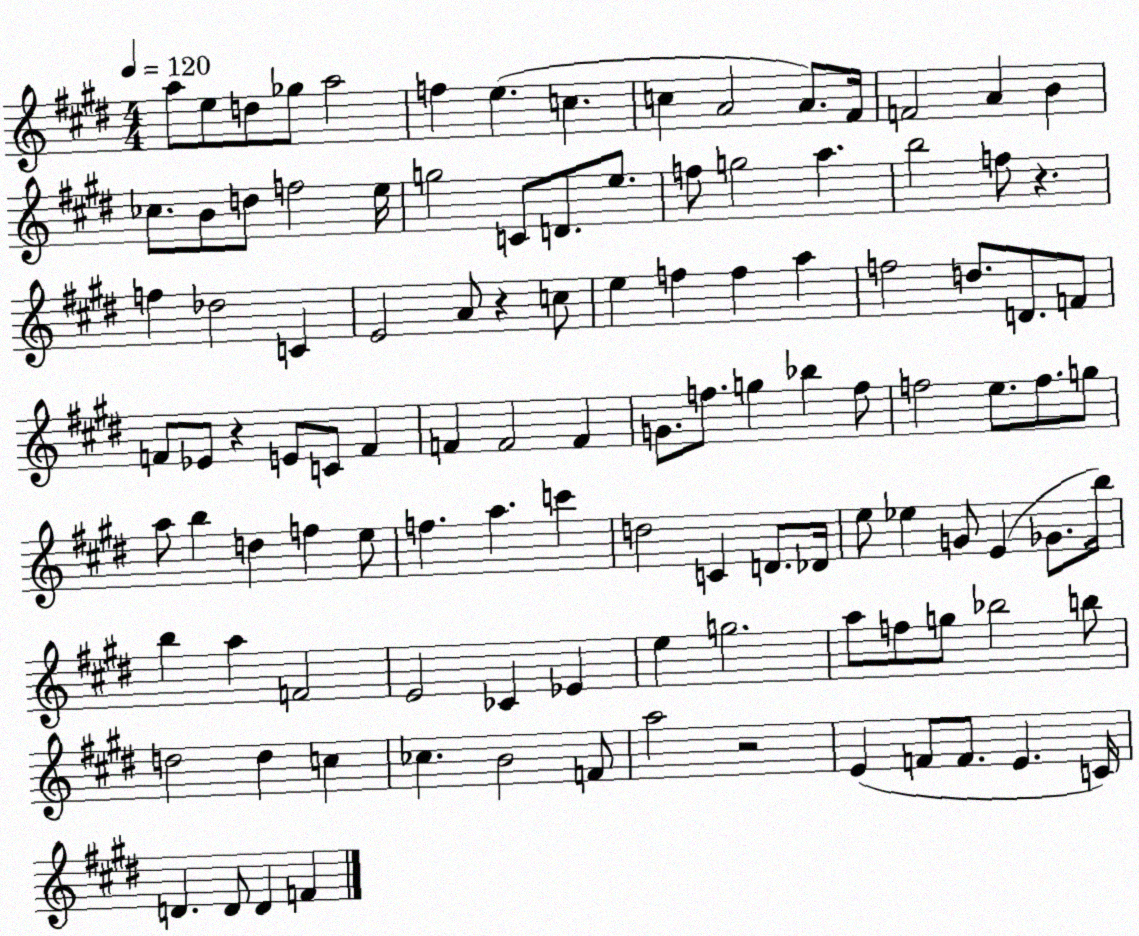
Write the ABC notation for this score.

X:1
T:
M:4/4
L:1/8
Q:1/4=120
K:E
a e =d _g a4 | =f2 (e3 =c3 | =c2 A4 A3/2) F/2 | =F4 A2 B2 |
_c3/2 B =d =f4 e/2 | =g4 =C =D3/2 e3/2 | =f =g4 a3 | b4 =f z3 |
=f2 _d4 =C2 | E4 A z2 =c | e2 =f2 =f2 a2 | =f4 =d3/2 =D3/2 =F |
=F _E z2 =E =C =F2 | =F2 =F4 =F2 | =G3/2 =f3/2 =g2 _b2 =f | =f4 e3/2 =f3/2 =g |
a b2 =d2 =f2 e | =f3 a3 =c'2 | =d4 =C2 =D3/2 _D/2 | e _e2 =G (=E2 _G3/2 b/2) |
b2 a2 =F4 | E4 _C2 _E2 | e2 =g6 | a =f =g _b4 =b |
=d4 =d2 =c2 | _c3 B4 =F | a4 z4 | (E2 =F =F3/2 E3 =C/2) |
=D3 =D =D2 =F2 |]